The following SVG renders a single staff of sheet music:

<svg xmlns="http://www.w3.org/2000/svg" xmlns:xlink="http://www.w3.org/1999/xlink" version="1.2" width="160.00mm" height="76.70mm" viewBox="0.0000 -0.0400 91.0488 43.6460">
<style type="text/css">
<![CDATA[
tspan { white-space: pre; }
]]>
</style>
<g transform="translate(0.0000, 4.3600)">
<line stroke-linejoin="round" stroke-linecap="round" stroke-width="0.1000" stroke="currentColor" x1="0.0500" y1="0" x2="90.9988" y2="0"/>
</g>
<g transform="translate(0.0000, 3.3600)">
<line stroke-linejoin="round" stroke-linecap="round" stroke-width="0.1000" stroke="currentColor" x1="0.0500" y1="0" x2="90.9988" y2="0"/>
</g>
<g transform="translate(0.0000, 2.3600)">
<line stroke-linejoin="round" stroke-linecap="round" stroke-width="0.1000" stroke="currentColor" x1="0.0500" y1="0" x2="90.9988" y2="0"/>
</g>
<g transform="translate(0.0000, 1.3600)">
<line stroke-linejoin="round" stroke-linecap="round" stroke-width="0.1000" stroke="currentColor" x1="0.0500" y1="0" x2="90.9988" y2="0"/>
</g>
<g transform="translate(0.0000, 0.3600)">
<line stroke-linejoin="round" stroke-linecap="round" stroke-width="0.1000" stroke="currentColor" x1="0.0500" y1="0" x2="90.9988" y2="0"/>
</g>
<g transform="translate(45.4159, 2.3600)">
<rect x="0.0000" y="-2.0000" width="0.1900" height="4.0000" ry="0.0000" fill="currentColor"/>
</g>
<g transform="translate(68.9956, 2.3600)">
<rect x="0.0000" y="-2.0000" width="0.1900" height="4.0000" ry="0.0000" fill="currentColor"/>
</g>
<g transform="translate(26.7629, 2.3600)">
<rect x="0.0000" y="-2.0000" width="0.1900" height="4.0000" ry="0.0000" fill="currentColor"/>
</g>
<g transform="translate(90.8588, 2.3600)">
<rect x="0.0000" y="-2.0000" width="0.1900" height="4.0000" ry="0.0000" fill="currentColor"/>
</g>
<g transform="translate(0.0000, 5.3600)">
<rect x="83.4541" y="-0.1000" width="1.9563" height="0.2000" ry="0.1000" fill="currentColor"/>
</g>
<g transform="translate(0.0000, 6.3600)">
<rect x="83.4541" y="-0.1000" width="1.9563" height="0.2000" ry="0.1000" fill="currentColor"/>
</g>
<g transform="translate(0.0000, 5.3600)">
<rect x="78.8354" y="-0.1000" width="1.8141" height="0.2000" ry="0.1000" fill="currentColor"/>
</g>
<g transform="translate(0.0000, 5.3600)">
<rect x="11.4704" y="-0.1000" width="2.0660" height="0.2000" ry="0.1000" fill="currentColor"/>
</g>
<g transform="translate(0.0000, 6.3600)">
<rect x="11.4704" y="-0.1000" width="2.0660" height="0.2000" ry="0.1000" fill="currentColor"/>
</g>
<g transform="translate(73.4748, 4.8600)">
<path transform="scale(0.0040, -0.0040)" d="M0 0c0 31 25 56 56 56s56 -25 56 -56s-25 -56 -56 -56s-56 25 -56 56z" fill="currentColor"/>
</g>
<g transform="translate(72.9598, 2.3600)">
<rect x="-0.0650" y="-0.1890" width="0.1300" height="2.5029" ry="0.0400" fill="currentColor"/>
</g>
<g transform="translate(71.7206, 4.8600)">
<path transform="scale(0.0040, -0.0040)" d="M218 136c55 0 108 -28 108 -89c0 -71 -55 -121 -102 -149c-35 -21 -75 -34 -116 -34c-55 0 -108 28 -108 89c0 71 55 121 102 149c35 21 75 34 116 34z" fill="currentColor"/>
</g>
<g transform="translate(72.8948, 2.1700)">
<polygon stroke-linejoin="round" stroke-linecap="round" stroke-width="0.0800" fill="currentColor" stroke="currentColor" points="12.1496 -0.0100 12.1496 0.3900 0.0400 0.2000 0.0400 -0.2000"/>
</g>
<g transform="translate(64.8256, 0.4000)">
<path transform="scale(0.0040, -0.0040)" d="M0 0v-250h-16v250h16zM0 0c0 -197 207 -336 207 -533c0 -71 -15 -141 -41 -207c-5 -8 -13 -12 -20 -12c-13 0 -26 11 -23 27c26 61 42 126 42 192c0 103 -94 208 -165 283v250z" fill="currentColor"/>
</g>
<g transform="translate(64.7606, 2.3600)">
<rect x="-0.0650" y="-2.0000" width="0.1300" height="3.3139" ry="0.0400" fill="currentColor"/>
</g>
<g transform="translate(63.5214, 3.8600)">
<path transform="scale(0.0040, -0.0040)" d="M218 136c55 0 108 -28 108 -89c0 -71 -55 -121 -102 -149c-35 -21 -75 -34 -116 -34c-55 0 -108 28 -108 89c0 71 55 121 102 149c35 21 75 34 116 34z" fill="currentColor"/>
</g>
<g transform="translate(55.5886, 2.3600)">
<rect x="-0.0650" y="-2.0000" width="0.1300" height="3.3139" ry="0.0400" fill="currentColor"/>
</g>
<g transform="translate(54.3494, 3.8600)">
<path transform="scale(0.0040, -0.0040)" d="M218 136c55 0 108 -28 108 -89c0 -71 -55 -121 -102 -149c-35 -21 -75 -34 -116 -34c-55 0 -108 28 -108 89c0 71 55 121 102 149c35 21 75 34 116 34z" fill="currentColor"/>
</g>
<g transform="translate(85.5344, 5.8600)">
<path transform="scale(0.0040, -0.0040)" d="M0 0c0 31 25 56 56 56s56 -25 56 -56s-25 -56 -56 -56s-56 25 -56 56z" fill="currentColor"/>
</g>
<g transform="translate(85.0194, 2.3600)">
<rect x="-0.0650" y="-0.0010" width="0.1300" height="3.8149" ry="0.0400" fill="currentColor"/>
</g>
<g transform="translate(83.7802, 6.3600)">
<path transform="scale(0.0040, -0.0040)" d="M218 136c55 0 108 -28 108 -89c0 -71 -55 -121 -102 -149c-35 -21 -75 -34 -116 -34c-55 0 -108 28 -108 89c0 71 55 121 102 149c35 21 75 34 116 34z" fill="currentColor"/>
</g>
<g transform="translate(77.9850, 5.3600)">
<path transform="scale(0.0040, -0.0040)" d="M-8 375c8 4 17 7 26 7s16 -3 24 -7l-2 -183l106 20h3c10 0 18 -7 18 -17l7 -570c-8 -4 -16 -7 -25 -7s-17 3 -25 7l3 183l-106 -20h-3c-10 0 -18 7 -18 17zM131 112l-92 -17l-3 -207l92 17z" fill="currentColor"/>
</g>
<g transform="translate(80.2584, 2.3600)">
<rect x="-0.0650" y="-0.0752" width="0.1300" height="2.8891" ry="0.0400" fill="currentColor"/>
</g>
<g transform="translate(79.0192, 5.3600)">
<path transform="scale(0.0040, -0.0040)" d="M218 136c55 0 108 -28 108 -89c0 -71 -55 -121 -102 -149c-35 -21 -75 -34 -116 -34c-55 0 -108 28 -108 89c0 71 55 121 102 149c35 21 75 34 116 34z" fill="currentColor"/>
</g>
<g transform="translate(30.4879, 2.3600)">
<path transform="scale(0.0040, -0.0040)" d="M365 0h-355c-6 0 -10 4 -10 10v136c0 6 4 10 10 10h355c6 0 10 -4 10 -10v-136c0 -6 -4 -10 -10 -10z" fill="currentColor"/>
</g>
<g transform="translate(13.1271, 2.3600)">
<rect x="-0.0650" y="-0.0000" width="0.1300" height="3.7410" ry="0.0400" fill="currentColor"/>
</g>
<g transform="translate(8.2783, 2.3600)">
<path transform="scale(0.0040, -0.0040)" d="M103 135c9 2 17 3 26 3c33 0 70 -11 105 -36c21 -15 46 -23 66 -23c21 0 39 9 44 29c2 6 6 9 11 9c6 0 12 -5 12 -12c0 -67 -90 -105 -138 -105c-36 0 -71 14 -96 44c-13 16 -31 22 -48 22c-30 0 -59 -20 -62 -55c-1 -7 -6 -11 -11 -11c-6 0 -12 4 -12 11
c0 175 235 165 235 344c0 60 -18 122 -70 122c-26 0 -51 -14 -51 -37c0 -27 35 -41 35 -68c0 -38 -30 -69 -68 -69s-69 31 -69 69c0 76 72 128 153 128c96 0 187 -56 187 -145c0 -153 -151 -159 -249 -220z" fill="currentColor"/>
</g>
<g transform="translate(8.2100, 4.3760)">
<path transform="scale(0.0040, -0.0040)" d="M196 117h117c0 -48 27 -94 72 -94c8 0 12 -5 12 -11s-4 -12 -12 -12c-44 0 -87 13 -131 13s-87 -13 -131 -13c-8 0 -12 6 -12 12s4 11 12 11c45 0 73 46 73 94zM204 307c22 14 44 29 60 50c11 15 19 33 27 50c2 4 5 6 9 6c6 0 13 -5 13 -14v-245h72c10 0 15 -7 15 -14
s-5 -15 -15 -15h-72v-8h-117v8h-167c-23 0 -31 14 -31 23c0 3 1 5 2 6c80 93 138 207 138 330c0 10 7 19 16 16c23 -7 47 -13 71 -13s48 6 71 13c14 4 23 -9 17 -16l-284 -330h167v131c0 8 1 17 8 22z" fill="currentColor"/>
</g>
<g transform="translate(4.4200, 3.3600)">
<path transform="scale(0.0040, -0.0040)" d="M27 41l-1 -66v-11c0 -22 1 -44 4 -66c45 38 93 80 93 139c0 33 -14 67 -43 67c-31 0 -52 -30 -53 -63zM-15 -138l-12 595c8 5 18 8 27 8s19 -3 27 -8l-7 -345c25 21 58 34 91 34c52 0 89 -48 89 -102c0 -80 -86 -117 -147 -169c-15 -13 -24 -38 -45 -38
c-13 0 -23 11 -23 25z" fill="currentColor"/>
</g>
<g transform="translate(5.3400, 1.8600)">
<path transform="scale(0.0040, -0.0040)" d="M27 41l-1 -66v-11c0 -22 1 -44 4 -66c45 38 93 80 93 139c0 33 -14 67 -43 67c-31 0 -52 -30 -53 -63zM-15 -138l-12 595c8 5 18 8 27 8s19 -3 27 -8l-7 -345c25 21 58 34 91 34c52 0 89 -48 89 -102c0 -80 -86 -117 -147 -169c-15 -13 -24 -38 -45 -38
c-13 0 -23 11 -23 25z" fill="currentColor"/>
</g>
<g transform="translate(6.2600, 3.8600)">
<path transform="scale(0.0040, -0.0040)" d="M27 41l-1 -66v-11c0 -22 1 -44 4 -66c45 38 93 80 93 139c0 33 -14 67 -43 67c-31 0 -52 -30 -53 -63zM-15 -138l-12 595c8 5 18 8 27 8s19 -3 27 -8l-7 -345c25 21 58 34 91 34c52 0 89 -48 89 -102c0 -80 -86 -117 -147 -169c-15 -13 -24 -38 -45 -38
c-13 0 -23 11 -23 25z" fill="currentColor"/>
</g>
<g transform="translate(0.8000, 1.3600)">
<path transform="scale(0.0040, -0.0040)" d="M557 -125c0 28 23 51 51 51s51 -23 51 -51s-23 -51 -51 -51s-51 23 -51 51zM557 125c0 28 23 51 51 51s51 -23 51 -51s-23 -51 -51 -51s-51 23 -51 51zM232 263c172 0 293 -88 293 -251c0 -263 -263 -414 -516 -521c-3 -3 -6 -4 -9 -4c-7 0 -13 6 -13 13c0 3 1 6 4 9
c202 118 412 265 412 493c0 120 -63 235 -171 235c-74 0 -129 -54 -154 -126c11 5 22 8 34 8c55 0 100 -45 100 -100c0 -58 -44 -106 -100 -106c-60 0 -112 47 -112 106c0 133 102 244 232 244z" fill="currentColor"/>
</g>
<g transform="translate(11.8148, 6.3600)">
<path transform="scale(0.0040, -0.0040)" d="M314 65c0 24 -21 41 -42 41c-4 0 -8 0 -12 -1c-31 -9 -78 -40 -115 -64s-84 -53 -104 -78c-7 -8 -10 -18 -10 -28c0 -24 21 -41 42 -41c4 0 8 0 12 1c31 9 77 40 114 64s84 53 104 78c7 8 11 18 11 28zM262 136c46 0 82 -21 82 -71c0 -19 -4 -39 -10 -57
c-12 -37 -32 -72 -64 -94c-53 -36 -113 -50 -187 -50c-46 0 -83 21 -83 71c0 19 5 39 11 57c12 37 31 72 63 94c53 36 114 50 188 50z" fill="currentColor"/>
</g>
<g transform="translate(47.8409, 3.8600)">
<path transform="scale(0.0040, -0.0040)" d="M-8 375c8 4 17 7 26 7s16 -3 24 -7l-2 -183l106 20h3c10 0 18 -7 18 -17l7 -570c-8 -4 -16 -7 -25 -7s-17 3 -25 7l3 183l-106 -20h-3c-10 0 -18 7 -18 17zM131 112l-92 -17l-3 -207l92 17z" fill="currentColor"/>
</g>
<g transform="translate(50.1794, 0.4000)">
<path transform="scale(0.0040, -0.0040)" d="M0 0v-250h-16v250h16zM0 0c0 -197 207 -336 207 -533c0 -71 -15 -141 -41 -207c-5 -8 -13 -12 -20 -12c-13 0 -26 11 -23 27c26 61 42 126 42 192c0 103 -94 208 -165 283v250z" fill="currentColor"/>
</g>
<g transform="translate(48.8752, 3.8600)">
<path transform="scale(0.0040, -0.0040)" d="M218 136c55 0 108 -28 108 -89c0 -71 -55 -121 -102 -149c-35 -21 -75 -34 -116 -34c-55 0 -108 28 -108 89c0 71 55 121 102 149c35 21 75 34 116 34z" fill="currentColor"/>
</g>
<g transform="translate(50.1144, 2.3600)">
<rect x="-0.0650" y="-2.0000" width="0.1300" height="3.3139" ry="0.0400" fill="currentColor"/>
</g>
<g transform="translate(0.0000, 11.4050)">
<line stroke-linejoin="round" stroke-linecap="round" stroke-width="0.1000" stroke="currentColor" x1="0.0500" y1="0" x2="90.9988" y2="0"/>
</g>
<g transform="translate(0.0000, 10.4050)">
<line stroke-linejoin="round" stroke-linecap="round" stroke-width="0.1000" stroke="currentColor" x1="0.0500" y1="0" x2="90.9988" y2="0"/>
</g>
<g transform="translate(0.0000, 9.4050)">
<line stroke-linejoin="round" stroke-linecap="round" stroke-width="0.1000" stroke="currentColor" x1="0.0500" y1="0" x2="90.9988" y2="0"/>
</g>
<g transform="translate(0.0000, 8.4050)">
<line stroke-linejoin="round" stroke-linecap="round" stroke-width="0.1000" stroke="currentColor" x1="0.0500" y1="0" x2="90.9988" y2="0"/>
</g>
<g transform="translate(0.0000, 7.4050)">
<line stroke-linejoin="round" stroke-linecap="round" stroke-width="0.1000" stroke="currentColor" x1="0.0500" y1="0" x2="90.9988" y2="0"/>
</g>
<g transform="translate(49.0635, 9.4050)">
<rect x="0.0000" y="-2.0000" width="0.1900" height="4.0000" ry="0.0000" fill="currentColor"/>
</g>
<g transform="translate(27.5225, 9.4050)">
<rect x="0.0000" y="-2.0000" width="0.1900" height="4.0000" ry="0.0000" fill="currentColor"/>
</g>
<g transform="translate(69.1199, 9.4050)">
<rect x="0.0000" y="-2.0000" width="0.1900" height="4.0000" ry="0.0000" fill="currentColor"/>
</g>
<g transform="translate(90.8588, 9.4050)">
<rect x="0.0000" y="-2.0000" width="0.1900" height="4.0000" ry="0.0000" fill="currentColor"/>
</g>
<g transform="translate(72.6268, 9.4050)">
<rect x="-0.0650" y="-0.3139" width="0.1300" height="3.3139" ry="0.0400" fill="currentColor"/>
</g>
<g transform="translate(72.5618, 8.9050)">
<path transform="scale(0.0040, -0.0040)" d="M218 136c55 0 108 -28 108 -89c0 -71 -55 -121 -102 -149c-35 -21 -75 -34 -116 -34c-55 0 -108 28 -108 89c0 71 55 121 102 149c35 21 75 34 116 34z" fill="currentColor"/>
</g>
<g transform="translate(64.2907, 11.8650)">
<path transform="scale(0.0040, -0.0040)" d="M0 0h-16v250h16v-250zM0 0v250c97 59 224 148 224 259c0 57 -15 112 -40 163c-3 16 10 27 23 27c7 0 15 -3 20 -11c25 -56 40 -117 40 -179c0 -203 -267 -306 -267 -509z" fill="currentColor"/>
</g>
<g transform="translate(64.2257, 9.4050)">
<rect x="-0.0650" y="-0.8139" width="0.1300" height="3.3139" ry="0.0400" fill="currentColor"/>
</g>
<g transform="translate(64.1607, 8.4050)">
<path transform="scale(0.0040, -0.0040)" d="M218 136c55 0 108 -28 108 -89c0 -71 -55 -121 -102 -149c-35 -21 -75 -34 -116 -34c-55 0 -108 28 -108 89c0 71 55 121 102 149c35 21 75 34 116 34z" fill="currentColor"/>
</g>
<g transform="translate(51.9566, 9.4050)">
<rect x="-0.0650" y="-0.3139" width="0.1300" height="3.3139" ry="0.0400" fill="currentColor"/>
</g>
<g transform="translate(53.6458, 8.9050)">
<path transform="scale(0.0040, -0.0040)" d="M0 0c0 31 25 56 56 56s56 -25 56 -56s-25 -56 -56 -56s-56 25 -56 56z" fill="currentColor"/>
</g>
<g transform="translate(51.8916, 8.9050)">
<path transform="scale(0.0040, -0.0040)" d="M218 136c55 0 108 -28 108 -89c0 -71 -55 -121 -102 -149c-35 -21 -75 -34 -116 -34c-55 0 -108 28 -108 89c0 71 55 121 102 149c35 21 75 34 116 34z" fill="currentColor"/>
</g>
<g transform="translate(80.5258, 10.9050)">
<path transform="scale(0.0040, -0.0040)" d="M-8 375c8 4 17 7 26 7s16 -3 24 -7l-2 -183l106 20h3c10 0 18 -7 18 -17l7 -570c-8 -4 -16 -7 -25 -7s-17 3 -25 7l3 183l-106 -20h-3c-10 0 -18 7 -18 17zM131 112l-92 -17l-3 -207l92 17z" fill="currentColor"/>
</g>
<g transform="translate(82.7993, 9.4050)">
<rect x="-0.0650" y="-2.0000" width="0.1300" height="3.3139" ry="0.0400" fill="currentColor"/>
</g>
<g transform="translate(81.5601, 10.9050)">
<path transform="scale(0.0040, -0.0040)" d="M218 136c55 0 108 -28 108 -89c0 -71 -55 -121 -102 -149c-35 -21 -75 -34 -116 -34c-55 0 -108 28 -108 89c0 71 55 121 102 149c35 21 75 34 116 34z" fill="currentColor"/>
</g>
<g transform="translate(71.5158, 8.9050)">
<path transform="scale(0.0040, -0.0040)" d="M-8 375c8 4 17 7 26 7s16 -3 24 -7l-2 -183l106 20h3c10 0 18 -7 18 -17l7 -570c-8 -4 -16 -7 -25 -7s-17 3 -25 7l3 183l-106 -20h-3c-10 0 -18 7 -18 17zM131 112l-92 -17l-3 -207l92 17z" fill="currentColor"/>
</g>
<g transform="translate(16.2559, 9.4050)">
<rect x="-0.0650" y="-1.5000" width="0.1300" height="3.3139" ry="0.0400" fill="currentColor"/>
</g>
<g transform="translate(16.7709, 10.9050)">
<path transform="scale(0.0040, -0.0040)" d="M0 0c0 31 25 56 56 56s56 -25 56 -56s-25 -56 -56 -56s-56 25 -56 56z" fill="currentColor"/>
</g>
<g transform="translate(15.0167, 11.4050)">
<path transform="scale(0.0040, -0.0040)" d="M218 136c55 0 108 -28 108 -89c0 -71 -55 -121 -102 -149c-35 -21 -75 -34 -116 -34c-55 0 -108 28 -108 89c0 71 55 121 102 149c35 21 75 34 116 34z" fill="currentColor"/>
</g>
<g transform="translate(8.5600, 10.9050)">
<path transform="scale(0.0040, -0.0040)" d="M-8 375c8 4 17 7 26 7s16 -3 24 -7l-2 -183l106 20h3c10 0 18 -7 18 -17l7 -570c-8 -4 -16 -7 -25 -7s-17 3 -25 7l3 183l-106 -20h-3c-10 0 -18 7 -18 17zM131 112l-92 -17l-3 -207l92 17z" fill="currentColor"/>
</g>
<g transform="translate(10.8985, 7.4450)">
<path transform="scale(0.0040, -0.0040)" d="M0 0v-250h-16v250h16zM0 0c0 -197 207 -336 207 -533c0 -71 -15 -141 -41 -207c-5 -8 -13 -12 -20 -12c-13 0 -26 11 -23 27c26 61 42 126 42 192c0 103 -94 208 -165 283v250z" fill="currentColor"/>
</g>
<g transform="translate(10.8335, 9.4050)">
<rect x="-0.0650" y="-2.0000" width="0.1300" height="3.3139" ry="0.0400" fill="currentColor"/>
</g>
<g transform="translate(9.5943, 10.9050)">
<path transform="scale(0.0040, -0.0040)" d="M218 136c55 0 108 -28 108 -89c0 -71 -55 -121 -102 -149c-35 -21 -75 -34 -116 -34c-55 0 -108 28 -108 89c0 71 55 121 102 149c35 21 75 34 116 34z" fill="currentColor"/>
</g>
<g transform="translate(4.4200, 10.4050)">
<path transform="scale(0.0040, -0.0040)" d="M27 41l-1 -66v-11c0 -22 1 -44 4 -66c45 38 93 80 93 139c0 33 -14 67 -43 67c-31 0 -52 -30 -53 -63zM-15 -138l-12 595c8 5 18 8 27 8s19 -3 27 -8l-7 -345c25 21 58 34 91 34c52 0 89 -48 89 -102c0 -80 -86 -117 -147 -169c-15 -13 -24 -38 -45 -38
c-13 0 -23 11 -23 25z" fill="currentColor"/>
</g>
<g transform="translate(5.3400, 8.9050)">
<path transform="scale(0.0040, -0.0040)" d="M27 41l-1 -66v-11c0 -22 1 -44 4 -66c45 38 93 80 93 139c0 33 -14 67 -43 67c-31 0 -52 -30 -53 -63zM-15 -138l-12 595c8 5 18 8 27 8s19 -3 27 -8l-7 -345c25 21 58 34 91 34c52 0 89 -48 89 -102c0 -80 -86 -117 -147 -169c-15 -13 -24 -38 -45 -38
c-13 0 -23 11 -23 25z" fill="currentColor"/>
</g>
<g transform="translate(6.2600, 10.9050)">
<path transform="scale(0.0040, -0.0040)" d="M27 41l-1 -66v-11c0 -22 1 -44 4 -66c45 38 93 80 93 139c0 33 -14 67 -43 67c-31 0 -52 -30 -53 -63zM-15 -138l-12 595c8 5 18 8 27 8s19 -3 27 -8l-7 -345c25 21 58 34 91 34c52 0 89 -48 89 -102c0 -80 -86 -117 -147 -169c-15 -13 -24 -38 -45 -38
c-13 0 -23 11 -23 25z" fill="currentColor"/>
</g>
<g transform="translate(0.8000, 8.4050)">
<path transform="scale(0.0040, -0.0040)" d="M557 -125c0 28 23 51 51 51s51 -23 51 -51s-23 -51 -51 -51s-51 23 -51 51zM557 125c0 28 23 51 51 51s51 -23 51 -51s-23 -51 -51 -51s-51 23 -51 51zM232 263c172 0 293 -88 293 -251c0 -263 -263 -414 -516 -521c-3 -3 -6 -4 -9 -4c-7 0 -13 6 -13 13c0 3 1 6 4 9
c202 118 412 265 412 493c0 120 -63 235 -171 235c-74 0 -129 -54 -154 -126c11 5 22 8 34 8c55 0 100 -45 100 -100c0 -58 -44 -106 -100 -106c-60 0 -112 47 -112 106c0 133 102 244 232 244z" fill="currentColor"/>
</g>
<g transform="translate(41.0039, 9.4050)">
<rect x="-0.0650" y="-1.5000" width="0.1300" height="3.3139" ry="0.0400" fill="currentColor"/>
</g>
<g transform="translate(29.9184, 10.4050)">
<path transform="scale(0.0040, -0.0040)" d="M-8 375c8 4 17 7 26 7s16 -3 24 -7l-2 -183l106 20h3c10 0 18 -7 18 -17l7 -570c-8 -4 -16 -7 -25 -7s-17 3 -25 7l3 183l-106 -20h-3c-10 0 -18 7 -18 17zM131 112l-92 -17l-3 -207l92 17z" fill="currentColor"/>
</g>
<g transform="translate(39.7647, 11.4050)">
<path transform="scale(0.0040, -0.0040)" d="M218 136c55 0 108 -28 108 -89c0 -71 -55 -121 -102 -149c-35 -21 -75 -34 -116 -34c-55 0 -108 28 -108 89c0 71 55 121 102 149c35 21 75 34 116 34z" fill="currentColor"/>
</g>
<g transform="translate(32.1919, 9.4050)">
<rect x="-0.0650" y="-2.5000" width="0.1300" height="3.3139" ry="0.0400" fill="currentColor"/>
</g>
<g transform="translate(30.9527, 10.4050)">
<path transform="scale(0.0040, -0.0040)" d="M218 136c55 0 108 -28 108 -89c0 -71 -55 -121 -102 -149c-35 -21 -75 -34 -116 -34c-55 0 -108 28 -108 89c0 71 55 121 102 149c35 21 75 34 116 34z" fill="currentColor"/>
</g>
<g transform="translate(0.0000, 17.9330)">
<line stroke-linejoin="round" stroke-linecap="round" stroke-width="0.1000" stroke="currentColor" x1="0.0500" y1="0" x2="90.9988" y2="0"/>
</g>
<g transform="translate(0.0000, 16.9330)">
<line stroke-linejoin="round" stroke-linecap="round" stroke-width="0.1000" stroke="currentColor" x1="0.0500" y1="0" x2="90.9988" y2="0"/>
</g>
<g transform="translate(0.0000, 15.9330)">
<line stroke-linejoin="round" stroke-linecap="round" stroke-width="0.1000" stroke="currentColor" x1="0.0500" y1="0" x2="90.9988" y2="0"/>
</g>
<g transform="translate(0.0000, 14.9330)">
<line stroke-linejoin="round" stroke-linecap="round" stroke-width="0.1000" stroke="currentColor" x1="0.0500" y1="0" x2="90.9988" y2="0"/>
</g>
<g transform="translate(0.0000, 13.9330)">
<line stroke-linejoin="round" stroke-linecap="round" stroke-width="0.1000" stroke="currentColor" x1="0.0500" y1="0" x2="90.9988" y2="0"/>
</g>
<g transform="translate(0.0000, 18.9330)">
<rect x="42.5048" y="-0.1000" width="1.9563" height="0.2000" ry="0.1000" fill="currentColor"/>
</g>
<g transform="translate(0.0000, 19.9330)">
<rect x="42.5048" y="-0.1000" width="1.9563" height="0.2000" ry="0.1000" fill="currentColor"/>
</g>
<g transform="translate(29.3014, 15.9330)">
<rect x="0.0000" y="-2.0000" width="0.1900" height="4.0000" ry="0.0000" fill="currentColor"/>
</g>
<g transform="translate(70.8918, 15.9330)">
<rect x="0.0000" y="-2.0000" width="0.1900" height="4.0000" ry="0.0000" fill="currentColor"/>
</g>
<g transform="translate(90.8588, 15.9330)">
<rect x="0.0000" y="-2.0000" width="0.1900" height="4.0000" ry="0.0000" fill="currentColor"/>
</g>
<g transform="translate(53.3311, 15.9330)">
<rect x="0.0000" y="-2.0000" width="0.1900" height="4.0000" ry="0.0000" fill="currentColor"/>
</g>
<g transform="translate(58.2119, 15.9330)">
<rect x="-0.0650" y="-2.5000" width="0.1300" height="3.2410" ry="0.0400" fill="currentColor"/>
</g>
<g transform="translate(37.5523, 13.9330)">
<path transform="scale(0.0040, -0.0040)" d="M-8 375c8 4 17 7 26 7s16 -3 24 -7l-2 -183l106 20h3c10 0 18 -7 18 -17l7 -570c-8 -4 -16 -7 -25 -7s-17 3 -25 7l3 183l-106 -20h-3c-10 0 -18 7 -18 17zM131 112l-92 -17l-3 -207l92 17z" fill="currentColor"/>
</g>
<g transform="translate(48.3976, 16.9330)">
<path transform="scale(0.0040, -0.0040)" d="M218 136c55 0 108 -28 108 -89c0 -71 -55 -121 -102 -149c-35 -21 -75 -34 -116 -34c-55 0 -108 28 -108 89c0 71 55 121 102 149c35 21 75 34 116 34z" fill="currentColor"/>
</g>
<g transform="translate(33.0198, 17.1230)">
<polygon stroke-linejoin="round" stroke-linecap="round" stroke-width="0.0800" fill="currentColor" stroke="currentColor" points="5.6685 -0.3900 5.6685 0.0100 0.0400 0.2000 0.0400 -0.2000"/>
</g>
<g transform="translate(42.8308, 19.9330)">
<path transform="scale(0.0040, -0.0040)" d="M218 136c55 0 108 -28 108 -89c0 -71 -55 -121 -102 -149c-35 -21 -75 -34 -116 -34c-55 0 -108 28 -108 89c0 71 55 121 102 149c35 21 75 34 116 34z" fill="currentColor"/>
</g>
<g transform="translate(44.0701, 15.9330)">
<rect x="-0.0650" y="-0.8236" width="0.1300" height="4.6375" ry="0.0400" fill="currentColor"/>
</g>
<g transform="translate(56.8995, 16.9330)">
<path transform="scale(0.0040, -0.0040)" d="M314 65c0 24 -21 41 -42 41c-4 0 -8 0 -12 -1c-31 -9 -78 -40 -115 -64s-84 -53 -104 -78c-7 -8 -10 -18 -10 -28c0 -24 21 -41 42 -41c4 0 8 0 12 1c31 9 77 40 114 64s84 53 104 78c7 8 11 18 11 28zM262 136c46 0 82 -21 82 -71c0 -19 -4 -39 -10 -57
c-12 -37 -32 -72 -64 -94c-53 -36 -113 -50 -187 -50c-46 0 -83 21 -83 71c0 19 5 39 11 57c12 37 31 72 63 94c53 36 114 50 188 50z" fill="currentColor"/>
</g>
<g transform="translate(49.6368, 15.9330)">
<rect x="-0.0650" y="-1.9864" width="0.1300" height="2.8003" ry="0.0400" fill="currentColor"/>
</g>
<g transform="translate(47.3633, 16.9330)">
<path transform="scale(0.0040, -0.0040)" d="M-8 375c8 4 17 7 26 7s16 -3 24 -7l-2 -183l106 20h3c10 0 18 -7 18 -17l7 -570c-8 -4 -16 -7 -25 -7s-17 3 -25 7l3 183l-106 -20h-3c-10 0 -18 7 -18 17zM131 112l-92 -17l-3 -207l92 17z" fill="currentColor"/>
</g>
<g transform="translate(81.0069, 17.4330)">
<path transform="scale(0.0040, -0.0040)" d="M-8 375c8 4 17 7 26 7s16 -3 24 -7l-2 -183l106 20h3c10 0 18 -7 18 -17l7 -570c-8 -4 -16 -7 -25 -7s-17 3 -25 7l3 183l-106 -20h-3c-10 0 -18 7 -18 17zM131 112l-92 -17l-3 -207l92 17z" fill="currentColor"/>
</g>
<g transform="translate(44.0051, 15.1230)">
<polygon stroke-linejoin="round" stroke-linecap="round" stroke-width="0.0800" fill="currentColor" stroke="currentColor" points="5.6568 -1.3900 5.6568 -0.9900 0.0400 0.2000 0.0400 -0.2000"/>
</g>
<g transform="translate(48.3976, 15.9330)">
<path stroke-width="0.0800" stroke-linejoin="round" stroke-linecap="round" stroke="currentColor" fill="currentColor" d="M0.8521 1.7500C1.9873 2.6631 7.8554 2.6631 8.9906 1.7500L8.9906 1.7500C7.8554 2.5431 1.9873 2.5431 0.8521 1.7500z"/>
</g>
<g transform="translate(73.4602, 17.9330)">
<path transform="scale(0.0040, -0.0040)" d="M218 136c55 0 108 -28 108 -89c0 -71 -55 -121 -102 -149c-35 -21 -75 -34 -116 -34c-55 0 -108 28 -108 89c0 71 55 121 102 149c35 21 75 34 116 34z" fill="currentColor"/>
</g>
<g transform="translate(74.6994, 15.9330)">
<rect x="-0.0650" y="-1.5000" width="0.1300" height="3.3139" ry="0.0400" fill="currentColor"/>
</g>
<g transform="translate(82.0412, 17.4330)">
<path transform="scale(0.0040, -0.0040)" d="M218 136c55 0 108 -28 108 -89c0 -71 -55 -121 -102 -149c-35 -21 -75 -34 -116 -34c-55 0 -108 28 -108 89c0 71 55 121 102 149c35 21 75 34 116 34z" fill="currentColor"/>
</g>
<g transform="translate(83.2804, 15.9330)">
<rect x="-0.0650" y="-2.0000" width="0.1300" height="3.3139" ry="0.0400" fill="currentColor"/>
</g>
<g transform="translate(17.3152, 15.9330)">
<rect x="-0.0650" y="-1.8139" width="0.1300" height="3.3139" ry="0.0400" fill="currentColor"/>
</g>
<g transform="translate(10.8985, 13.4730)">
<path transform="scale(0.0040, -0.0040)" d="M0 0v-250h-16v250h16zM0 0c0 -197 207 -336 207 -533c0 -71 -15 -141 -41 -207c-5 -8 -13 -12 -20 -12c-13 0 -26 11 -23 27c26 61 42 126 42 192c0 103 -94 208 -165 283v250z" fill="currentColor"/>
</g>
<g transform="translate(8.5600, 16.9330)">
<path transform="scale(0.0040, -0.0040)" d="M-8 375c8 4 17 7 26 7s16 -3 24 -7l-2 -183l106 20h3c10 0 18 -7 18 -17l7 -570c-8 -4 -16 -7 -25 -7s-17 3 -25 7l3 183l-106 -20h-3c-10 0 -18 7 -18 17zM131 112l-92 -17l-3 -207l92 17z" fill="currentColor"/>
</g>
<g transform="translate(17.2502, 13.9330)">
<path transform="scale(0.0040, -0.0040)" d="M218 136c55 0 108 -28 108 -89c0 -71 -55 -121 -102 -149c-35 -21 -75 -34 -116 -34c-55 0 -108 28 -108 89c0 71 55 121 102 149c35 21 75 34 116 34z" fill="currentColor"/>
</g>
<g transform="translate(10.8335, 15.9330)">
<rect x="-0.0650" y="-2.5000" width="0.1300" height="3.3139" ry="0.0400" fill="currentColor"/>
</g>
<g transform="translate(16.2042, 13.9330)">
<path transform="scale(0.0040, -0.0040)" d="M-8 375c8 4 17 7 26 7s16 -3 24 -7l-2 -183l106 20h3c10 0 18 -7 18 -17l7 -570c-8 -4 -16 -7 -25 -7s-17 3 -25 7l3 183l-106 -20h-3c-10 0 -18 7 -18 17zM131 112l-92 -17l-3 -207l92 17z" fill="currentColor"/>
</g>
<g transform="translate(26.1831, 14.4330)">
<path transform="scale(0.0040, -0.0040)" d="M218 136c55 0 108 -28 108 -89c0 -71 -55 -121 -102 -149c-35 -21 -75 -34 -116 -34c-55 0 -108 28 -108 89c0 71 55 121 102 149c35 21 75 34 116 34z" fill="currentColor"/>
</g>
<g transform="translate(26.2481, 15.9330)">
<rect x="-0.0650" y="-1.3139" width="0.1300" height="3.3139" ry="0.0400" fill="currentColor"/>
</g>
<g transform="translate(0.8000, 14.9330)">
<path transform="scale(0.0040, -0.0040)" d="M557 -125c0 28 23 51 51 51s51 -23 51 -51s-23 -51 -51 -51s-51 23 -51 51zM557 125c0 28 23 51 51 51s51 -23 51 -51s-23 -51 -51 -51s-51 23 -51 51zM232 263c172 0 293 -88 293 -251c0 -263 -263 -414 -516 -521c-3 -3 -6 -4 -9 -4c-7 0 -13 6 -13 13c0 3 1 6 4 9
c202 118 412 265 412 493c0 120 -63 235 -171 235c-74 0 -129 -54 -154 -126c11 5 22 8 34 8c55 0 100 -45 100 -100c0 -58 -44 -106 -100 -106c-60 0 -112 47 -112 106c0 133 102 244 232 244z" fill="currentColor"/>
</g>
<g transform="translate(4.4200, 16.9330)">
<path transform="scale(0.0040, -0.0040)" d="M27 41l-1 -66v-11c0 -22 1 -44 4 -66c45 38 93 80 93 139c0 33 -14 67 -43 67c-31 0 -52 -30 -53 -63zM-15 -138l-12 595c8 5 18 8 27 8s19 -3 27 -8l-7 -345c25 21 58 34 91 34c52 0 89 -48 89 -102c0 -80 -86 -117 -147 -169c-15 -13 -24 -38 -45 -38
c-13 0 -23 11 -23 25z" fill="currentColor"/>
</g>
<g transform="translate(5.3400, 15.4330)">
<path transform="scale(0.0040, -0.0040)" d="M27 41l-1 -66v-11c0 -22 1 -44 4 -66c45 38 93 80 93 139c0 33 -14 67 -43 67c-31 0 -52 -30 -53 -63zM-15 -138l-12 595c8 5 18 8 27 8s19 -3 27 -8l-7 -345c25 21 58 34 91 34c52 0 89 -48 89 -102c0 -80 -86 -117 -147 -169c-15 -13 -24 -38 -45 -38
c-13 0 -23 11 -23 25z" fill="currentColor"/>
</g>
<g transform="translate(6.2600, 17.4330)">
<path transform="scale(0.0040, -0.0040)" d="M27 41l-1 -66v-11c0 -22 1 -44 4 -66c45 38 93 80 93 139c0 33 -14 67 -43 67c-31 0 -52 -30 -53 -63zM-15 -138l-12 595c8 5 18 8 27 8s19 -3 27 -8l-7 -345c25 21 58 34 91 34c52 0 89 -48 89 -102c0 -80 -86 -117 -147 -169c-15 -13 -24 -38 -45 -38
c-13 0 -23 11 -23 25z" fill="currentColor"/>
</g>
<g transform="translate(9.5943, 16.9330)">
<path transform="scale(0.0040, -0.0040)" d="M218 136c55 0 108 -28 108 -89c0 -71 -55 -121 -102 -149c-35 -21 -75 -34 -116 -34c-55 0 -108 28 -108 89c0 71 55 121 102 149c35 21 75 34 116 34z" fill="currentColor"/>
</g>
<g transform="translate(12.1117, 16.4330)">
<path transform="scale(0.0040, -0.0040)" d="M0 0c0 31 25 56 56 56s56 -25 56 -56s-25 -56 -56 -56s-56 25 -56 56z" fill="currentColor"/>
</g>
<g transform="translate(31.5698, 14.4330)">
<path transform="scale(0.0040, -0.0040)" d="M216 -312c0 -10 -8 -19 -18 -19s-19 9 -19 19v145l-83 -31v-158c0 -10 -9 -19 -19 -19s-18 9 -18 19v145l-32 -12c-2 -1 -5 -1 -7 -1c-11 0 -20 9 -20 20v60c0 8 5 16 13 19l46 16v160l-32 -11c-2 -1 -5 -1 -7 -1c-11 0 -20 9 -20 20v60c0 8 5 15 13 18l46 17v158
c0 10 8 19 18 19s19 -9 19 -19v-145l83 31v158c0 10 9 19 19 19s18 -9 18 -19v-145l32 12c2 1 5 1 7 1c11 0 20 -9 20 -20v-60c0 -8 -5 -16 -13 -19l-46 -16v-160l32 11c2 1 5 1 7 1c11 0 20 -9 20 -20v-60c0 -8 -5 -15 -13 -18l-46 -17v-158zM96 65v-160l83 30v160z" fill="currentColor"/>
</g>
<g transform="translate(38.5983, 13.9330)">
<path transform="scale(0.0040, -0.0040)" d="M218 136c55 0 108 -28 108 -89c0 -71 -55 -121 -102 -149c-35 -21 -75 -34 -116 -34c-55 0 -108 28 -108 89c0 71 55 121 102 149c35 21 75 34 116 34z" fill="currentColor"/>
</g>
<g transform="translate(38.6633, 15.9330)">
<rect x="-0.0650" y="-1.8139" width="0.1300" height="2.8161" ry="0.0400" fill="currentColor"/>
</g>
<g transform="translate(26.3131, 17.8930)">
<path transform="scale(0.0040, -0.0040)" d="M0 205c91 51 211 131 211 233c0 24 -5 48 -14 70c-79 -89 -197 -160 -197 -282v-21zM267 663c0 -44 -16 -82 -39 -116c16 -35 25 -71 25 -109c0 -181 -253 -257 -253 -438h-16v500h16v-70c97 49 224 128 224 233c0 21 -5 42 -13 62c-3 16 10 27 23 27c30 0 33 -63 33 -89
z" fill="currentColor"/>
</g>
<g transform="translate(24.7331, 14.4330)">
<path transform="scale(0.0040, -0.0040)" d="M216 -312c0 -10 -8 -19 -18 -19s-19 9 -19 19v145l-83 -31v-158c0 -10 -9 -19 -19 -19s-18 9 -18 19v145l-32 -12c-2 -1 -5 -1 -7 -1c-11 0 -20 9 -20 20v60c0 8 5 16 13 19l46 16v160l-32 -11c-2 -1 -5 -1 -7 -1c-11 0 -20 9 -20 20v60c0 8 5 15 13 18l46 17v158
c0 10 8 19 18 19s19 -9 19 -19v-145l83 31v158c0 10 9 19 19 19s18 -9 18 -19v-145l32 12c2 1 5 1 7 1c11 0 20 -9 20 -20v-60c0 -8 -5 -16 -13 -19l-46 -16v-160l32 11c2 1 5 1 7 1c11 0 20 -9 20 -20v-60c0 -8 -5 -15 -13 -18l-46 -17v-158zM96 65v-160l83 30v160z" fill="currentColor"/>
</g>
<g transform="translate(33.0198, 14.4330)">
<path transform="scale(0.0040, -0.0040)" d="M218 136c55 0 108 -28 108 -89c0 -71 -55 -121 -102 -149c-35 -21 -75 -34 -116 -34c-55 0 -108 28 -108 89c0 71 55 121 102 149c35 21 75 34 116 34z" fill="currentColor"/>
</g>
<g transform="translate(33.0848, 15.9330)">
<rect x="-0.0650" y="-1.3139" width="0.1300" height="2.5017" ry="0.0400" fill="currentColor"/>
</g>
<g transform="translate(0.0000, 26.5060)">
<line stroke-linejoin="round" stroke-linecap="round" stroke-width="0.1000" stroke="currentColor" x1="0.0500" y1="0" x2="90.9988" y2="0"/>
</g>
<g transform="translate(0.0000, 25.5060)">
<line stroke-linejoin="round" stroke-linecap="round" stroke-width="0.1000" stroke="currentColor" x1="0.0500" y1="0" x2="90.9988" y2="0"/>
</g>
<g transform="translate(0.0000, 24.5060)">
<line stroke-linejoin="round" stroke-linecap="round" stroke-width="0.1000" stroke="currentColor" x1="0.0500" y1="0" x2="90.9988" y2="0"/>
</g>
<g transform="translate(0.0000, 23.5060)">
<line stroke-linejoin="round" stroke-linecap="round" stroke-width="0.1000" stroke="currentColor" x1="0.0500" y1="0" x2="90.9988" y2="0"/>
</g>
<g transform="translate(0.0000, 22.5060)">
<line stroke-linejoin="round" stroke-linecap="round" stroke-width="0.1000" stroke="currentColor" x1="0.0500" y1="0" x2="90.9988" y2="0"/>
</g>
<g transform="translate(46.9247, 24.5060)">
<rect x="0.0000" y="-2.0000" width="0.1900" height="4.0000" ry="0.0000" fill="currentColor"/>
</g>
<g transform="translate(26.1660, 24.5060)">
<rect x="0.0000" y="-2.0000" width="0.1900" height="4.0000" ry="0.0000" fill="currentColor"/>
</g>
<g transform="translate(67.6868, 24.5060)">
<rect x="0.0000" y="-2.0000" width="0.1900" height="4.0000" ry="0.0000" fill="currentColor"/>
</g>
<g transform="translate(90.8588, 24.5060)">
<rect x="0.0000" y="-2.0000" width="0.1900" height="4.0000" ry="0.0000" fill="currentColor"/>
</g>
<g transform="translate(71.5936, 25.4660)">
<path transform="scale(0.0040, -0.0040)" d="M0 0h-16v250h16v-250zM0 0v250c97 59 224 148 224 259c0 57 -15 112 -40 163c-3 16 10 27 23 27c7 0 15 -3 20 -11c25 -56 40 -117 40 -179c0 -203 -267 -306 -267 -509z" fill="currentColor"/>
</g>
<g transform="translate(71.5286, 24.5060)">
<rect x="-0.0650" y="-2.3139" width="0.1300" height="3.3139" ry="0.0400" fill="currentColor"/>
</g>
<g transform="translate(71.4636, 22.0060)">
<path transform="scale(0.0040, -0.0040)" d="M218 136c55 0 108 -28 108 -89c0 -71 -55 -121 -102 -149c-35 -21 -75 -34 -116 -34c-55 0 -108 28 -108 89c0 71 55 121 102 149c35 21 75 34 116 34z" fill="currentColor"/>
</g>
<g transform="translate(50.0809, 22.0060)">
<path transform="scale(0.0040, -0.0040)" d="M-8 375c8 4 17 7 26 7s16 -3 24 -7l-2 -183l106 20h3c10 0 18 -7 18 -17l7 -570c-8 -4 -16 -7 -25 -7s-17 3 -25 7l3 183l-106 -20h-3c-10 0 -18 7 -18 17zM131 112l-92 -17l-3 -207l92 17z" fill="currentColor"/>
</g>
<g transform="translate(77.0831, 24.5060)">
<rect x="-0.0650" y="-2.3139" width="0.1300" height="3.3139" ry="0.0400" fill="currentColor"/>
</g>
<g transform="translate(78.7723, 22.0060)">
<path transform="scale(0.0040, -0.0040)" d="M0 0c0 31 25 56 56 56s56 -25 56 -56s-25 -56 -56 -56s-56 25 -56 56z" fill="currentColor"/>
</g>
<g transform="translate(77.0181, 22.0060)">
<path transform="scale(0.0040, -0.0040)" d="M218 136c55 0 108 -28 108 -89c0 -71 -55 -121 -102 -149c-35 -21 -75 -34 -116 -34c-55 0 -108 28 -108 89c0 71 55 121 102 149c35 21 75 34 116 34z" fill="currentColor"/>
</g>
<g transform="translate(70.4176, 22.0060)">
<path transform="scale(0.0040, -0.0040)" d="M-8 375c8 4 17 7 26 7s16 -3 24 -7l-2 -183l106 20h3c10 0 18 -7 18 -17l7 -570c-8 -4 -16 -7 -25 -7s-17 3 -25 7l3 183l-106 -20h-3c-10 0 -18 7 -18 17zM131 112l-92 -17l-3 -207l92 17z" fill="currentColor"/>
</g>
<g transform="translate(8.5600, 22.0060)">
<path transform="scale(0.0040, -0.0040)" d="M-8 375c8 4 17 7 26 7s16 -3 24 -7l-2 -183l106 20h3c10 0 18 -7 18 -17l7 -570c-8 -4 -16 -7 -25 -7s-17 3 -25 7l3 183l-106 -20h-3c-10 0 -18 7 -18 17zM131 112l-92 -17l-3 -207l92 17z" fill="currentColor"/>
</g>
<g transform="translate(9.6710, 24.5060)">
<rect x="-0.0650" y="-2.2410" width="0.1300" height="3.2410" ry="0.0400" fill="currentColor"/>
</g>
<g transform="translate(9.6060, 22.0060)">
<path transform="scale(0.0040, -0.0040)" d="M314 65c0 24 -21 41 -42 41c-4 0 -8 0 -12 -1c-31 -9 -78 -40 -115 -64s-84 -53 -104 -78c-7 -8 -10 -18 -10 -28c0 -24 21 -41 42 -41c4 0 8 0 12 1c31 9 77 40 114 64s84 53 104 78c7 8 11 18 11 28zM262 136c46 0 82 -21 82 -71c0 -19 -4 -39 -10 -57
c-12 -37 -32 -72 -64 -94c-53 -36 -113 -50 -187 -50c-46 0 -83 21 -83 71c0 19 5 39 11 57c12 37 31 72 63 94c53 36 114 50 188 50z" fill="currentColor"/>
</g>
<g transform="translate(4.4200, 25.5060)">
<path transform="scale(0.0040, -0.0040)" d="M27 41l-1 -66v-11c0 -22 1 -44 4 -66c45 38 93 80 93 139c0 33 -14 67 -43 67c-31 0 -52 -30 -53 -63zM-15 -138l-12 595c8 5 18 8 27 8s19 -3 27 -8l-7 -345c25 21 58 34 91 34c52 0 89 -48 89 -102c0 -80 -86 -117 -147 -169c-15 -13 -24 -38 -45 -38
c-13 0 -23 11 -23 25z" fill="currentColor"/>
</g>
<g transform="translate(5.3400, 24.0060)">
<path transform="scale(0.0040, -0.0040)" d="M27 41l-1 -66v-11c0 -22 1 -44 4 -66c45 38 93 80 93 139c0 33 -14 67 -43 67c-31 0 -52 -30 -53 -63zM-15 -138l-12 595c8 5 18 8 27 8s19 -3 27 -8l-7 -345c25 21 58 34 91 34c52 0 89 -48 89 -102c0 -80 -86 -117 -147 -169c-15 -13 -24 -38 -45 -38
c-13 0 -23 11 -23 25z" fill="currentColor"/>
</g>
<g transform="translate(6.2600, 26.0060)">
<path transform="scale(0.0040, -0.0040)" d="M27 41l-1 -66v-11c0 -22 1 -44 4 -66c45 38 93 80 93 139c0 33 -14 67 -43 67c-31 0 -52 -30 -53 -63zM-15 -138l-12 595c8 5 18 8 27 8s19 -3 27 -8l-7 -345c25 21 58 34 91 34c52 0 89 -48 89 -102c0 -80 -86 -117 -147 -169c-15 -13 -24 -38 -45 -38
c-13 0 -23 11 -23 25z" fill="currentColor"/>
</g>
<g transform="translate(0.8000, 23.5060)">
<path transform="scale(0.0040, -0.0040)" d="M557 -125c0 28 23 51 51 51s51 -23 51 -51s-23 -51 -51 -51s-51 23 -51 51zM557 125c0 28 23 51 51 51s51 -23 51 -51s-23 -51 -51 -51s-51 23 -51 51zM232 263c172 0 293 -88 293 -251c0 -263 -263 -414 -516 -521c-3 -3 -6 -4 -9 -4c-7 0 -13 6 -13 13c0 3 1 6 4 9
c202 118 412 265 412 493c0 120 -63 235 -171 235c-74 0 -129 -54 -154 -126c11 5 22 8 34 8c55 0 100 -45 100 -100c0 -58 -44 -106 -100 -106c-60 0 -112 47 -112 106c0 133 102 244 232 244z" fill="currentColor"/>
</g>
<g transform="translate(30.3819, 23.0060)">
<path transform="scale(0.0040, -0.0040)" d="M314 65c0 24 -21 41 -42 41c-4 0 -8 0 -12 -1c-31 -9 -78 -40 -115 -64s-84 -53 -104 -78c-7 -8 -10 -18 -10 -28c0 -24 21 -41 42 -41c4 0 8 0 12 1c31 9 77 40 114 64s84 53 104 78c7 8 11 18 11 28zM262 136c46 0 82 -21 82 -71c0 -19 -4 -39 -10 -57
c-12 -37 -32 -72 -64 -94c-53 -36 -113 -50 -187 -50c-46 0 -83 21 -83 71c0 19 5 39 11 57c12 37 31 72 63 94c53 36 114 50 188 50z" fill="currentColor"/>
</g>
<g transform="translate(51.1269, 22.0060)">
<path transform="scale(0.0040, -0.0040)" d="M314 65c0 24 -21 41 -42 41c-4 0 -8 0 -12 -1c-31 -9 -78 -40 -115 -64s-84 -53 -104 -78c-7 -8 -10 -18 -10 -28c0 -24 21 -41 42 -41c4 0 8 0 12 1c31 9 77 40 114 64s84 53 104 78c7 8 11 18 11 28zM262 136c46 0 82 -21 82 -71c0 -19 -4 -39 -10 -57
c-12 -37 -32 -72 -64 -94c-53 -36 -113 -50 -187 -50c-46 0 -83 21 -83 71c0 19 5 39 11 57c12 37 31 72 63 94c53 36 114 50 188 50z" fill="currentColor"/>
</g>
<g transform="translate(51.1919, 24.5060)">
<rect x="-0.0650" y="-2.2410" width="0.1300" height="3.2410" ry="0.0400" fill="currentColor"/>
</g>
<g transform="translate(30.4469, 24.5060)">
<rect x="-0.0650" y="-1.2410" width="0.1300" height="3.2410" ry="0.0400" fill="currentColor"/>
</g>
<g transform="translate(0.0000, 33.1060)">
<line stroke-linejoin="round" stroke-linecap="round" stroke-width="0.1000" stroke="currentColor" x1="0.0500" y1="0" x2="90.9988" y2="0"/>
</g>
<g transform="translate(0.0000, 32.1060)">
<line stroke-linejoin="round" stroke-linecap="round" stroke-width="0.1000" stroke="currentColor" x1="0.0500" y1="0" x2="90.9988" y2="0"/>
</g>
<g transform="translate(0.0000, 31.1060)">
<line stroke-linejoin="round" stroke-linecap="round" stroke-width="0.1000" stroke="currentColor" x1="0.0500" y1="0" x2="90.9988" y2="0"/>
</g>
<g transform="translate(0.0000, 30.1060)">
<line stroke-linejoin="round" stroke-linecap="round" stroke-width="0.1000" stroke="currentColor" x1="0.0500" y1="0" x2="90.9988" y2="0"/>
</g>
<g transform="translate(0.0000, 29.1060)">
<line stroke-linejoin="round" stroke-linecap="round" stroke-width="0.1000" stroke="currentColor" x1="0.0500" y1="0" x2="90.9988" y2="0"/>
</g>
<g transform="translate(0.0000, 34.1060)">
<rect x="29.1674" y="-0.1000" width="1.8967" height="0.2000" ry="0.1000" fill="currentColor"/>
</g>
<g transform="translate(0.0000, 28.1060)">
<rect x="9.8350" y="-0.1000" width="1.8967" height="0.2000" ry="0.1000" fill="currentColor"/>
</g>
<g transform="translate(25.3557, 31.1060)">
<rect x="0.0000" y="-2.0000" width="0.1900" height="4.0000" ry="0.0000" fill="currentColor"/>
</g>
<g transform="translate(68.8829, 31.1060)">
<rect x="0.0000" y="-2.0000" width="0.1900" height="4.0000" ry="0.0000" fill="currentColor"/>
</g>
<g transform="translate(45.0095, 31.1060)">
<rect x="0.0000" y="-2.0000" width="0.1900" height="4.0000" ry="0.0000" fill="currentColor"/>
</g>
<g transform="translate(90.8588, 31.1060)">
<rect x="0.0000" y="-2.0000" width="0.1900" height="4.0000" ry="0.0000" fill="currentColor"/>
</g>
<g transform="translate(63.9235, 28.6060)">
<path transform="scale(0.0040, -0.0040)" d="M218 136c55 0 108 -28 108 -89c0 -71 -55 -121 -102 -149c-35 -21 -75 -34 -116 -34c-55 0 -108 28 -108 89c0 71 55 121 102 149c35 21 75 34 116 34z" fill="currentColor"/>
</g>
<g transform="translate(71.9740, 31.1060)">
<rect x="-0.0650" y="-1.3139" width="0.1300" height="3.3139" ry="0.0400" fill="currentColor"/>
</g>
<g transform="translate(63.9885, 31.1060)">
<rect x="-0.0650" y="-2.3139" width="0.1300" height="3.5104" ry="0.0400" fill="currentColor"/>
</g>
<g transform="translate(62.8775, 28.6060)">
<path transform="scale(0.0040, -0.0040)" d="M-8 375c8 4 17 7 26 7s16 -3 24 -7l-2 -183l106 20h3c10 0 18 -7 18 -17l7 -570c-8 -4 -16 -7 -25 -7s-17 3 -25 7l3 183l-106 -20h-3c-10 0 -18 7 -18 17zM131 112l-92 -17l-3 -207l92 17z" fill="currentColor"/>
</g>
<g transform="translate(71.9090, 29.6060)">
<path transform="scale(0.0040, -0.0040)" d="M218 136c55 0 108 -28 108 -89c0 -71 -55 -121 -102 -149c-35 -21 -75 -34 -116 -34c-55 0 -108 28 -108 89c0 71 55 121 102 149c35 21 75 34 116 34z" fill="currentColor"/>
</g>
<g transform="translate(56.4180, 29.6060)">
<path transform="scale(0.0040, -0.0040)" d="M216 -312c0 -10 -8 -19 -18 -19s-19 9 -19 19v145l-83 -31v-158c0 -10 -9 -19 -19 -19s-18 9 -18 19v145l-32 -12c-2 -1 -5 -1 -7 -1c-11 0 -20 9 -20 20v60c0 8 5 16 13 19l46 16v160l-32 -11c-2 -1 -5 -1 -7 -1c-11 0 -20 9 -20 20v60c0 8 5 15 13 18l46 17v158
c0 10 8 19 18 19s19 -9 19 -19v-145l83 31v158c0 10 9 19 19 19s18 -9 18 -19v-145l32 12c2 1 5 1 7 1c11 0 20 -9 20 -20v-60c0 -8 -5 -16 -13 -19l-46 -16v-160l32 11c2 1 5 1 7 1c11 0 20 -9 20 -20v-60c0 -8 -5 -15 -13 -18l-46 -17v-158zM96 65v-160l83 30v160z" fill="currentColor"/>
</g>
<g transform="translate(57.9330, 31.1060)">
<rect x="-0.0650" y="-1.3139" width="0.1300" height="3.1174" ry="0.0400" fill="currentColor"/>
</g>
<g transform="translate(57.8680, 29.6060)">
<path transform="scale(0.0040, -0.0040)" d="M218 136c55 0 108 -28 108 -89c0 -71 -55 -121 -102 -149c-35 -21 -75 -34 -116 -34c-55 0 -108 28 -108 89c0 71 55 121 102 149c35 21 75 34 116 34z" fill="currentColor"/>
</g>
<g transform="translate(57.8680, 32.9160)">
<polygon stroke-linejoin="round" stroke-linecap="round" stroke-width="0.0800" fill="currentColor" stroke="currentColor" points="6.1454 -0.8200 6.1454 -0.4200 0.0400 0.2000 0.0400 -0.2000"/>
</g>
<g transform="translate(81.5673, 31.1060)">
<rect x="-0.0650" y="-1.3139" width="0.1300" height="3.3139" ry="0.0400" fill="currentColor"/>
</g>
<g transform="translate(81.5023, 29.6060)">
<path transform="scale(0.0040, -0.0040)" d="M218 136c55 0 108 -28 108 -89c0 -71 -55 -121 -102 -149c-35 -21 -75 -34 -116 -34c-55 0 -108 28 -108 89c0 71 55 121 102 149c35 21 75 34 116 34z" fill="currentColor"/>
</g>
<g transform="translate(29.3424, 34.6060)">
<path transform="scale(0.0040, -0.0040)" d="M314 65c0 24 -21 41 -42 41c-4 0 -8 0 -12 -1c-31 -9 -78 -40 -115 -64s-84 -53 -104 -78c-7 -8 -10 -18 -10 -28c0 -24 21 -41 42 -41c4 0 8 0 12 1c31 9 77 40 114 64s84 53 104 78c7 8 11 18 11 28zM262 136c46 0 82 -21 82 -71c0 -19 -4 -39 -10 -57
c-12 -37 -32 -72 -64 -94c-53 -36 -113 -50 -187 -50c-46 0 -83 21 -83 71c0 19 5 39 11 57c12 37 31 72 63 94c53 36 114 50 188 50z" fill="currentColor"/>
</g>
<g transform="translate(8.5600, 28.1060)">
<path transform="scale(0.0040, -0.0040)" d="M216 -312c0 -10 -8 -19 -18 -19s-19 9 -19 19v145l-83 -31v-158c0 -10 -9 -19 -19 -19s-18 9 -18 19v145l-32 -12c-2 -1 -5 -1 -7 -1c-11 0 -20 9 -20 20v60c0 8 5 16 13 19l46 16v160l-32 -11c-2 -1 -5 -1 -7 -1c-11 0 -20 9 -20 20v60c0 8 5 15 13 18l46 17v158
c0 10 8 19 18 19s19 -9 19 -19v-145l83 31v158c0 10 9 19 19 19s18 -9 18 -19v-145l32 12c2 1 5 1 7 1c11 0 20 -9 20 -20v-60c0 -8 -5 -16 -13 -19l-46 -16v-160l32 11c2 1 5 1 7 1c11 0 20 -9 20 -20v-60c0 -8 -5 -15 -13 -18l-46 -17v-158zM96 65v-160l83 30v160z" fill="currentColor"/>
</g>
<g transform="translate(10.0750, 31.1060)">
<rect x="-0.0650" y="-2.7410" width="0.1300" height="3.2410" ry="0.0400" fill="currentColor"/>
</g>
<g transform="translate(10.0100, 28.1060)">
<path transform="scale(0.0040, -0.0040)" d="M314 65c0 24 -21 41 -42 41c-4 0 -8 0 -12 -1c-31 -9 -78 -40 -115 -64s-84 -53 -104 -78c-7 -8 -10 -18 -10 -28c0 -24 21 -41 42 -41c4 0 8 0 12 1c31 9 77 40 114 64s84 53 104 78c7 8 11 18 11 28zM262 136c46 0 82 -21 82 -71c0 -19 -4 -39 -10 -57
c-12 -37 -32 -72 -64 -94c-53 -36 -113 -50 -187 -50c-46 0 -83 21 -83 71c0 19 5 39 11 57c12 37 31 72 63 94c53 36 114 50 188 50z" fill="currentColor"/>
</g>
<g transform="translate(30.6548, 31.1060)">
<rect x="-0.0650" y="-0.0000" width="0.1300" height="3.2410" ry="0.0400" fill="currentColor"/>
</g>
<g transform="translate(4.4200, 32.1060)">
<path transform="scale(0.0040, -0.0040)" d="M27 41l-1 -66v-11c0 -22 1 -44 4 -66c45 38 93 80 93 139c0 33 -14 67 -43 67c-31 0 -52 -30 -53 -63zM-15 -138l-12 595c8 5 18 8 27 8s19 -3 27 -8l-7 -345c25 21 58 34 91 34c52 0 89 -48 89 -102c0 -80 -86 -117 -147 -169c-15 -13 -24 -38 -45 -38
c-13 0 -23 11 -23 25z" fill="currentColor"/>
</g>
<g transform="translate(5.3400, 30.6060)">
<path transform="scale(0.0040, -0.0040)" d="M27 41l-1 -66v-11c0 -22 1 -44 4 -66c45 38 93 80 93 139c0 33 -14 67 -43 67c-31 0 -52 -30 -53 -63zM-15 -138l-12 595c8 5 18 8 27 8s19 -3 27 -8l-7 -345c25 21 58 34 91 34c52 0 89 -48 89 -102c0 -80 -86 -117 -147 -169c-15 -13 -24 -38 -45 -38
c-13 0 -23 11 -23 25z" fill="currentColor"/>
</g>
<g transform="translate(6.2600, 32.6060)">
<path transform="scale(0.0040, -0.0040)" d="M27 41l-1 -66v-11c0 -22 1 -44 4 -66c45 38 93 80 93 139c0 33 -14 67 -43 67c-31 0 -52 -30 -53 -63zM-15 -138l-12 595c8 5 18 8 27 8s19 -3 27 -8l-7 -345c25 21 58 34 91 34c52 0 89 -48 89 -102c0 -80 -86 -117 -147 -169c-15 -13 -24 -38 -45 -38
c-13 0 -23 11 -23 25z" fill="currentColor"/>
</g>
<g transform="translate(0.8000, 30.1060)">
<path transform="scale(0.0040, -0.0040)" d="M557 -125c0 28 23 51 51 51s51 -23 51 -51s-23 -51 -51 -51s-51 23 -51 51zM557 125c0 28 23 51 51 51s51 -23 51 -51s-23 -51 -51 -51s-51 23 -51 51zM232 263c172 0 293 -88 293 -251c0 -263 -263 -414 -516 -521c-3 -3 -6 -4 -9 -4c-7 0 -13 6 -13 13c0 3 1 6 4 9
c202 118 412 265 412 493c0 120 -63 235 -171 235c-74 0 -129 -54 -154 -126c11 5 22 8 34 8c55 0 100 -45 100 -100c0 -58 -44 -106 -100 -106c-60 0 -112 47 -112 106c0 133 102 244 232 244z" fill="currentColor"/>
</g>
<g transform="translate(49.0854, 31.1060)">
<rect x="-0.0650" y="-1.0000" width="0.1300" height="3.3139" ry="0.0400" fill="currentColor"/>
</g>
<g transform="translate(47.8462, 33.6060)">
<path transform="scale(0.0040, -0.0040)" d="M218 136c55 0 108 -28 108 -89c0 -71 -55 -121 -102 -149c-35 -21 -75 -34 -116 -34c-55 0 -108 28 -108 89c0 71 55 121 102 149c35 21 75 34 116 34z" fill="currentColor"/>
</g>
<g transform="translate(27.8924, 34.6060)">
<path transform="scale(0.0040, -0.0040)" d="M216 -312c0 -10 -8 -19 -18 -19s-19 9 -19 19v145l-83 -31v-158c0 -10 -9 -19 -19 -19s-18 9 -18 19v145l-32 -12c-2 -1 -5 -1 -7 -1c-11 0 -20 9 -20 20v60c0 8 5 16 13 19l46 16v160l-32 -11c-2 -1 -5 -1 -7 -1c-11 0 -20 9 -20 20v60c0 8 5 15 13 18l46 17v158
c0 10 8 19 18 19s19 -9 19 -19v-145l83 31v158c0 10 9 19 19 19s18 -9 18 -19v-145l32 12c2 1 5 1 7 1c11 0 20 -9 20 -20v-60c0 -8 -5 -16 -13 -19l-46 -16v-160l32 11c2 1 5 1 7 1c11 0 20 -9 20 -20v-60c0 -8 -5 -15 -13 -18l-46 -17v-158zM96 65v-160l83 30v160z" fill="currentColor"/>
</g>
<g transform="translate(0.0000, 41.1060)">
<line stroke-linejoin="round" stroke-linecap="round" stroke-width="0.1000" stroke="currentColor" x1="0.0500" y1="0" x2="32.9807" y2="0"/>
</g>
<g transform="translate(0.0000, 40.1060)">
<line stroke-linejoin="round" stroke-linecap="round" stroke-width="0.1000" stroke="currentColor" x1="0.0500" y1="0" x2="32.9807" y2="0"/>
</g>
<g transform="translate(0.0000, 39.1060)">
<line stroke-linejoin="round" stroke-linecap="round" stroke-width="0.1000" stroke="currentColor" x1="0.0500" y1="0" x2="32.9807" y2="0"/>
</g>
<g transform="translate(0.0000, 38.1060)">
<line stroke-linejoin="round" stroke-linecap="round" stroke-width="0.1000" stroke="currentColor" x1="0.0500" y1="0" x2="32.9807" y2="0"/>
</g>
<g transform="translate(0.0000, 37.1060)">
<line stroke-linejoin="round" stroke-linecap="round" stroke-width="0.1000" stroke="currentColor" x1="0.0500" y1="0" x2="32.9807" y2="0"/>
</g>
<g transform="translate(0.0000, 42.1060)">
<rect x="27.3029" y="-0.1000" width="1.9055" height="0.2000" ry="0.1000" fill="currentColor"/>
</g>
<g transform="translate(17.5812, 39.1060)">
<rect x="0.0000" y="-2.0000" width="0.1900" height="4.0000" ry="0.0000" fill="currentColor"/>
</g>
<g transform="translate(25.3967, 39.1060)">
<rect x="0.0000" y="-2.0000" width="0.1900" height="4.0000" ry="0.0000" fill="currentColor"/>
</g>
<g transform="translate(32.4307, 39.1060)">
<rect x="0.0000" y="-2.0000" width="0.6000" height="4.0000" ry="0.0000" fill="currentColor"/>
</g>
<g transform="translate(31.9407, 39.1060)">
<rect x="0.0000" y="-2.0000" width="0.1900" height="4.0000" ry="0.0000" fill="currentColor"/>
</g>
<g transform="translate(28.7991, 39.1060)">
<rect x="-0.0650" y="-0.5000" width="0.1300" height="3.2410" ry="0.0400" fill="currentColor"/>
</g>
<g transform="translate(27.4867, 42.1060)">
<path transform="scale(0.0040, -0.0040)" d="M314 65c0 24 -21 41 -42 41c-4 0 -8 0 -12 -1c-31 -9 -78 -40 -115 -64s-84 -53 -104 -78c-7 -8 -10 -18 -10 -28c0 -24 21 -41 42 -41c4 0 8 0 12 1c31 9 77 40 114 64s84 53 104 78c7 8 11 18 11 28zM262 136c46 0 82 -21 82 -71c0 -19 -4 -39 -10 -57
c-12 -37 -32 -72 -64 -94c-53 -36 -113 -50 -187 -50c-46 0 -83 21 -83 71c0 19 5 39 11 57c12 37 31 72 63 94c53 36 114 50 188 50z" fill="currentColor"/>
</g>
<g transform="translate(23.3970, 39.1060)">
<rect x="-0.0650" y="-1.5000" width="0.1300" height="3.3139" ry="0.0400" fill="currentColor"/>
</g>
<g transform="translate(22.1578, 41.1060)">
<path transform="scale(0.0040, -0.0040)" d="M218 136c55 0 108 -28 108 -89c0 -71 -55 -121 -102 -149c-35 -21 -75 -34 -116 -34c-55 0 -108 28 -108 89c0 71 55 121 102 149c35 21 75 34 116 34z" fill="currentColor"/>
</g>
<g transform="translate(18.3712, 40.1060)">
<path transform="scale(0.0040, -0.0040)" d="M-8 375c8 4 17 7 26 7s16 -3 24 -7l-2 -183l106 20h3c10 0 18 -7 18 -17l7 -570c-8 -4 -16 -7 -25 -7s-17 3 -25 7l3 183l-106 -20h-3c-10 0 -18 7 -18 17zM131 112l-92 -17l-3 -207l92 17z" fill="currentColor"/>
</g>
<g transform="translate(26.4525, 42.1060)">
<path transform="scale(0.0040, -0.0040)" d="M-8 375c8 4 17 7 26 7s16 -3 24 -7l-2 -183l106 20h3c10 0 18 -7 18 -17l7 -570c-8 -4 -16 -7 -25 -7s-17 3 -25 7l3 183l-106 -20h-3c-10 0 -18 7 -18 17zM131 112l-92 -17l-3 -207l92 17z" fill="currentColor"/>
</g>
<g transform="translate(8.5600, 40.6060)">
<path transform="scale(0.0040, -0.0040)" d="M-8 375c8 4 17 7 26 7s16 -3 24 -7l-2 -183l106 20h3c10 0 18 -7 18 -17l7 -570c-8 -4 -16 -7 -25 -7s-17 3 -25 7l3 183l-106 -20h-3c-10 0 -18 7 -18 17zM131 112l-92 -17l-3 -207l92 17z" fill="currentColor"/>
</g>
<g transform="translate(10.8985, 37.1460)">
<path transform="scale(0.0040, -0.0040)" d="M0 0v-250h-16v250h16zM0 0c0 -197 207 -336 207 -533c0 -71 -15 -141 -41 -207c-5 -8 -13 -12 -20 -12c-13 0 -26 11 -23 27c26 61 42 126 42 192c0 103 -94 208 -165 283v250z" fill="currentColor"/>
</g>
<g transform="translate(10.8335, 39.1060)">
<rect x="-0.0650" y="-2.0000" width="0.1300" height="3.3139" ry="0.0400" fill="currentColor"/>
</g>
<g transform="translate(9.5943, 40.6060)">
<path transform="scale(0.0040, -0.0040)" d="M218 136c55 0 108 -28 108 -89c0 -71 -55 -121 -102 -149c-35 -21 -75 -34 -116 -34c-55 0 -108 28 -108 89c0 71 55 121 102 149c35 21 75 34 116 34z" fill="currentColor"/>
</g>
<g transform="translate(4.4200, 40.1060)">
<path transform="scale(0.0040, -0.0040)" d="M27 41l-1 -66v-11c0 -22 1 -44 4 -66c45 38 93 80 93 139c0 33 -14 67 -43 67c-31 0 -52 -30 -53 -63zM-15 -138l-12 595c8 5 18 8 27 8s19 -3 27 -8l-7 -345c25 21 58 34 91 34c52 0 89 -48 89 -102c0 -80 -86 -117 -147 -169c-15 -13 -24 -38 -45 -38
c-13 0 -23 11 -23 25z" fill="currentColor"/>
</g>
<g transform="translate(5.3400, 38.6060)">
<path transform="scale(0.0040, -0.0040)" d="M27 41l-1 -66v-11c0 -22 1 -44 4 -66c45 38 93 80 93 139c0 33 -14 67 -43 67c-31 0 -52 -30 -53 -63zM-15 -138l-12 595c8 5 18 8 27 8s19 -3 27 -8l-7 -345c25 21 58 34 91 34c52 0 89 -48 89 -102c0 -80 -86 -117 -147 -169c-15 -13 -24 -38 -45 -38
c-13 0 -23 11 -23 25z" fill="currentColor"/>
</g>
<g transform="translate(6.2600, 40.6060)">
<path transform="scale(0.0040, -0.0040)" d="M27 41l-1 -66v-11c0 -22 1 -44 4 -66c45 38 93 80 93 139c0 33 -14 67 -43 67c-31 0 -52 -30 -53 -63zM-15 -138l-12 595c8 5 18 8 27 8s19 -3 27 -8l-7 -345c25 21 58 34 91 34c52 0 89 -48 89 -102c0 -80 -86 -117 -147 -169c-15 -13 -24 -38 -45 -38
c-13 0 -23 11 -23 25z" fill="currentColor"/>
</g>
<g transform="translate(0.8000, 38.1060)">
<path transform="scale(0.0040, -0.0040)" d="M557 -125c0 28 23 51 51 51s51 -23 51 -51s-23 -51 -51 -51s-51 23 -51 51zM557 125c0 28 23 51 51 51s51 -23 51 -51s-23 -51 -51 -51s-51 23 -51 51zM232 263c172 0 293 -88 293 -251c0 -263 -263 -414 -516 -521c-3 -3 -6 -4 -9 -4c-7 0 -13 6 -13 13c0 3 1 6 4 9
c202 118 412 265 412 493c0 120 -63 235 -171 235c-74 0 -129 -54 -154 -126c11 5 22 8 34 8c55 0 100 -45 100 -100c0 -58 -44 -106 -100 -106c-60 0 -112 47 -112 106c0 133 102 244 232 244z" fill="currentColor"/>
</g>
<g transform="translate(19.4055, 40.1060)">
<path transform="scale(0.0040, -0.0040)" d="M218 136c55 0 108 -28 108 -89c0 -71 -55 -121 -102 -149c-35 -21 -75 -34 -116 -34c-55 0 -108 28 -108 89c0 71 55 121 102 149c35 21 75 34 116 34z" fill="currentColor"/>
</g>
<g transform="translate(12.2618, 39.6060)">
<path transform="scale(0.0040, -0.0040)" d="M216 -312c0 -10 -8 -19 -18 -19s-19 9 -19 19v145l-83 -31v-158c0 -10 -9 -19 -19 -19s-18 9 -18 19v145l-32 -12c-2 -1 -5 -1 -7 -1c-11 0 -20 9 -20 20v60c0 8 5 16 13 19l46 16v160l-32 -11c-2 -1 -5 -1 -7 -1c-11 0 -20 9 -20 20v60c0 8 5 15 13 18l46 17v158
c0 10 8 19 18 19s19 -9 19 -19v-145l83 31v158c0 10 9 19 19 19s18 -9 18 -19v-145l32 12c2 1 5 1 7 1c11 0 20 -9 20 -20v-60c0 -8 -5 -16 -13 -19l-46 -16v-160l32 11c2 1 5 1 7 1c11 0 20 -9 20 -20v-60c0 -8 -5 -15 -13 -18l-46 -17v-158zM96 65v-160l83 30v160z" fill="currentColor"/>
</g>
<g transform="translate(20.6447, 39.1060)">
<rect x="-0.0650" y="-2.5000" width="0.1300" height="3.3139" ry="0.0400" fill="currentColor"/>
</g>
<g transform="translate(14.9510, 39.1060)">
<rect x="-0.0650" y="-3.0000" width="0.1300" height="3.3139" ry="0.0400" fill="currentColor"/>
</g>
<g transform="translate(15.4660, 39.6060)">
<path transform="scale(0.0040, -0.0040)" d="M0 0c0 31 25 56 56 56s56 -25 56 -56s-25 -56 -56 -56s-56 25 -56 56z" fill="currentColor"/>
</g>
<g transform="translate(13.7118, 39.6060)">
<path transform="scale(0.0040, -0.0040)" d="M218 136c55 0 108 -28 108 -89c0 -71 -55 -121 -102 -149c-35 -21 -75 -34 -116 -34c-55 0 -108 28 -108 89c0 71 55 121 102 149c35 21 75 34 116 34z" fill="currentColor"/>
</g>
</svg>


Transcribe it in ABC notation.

X:1
T:
M:2/4
L:1/8
K:Eb clef=bass
C,,4 | z4 | =A,, =A,,2 =A,, | F,,3/2 =E,, C,,3/2 |
=A,, G,,3 | =B,,2 G,,2 | E,3 F, | =E,2 =A,,2 |
=B,,3/2 =A,2 ^G,/2 | ^G, =A, C,, =B,,- | =B,,4 | G,,2 =A,,2 |
=B,4 | G,4 | =B,4 | =B, =B,3 |
^C4 | ^D,,4 | F,,2 ^G, =B, | G,2 G,2 |
=A,, ^C,3 | =B,,2 G,,2 | =E,,4 |]